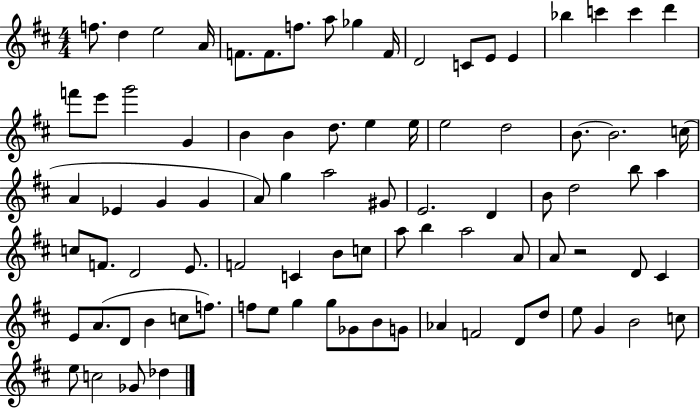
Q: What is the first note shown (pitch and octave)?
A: F5